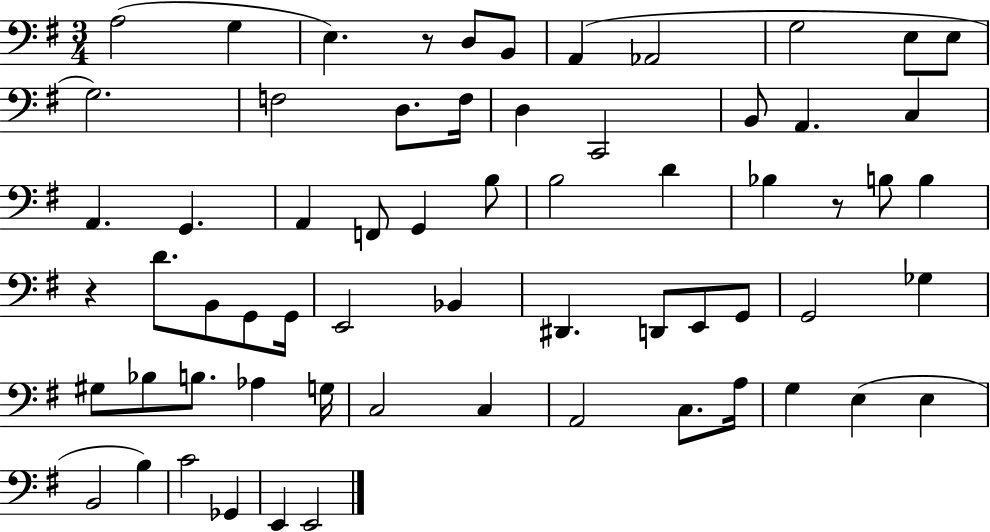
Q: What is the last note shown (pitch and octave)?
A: E2